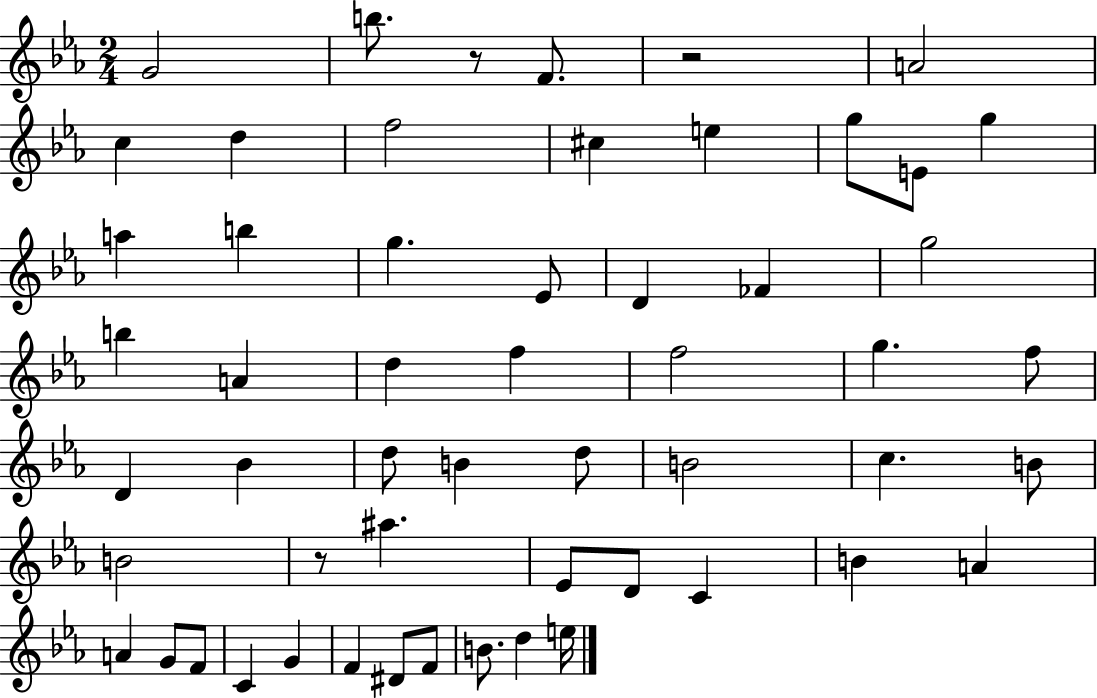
G4/h B5/e. R/e F4/e. R/h A4/h C5/q D5/q F5/h C#5/q E5/q G5/e E4/e G5/q A5/q B5/q G5/q. Eb4/e D4/q Fb4/q G5/h B5/q A4/q D5/q F5/q F5/h G5/q. F5/e D4/q Bb4/q D5/e B4/q D5/e B4/h C5/q. B4/e B4/h R/e A#5/q. Eb4/e D4/e C4/q B4/q A4/q A4/q G4/e F4/e C4/q G4/q F4/q D#4/e F4/e B4/e. D5/q E5/s